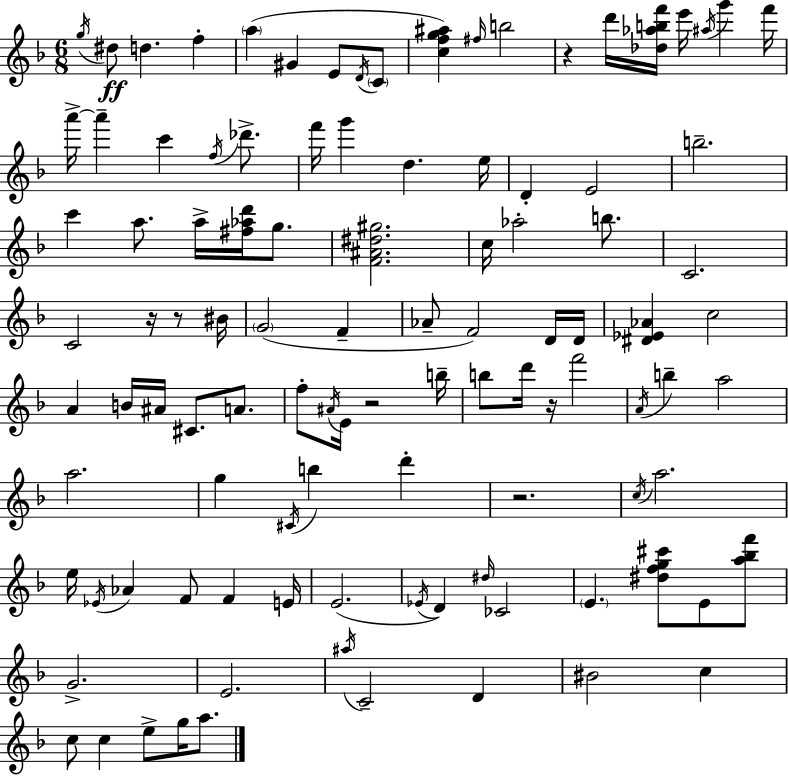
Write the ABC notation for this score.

X:1
T:
M:6/8
L:1/8
K:F
{/g/2} !ff!^d =d3 .f2 | (a2 ^G2 E {/D/2} C | [cfg^a]2) {^f/2} =b4 | z2 d'/2 [_d_a=bf']/2 e'/2 {/^a/2} g'2 f'/2 |
!accent!a'/2- !tenuto!a'2 c'2 {/f/2} !accent!_d'3/2 | f'/2 g'2 d3 e/2 | .D2 E4 | !tenuto!=b6 |
c'2 a3/2 !accent!a/2 [^f_ad']/2 g3/2 | [F^A^d^g]6 | c/2 ._a4 =b3/2 | C6 |
C4 z/2 z ^B/2 | (G4 !tenuto!F2 | !tenuto!_A F4) D/2 D/2 | [^D_E_A]2 c4 |
A2 =B/2 ^A/2 ^C3/2 =A3/2 | .f {/^A/2} E/2 z4 !tenuto!=b/2 | =b d'/2 z/2 f'4 | {/A/2} !tenuto!=b2 a4 |
a6 | g2 {/^C/2} =b2 .d'2 | z6 | {/c/2} a6 |
e/2 {/_E/2} _A2 F F2 =E/2 | (E6 | {/_E/2} D2) {^d/2} _C4 | E3 [^dfg^c'] E [abf'] |
!accent!G6 | E6 | {/^a/2} !tenuto!C4 D2 | ^B4 c2 |
c c2 !accent!e g/2 a3/2 |]